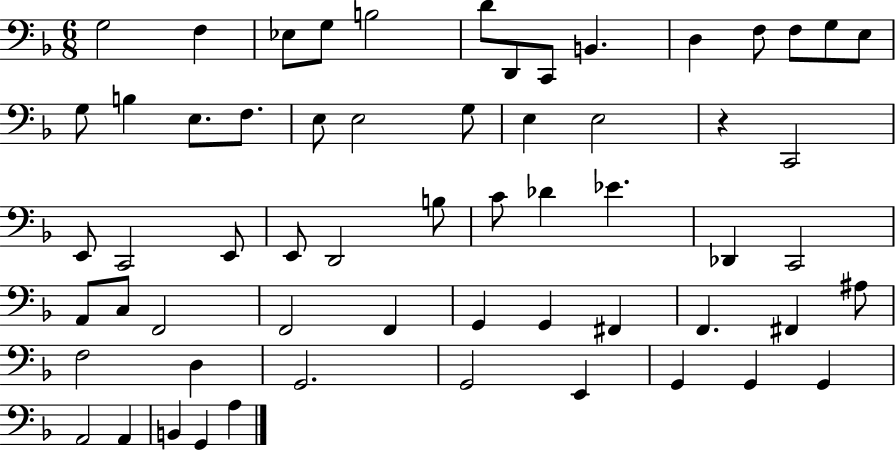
X:1
T:
M:6/8
L:1/8
K:F clef=bass
G,4 F,2 | _E, G, =B,4 | D D,, C,, =B,,3 | D,2 F, F, G, E, |
G, =B,2 E,3/2 F,3/2 | E, E,4 G, | E,2 E,4 | z2 C,,4 |
E,, C,,4 E,, | E,, D,,4 =B, | C _D2 _E3 | _D,,2 C,,4 |
A,, C, F,,4 | F,,4 F,,2 | G,,2 G,,2 ^F,,2 | F,,3 ^F,,2 ^A, |
F,4 D,2 | G,,6 | G,,4 E,,2 | G,,2 G,,2 G,,2 |
A,,4 A,,2 | =B,,2 G,,2 A,2 |]